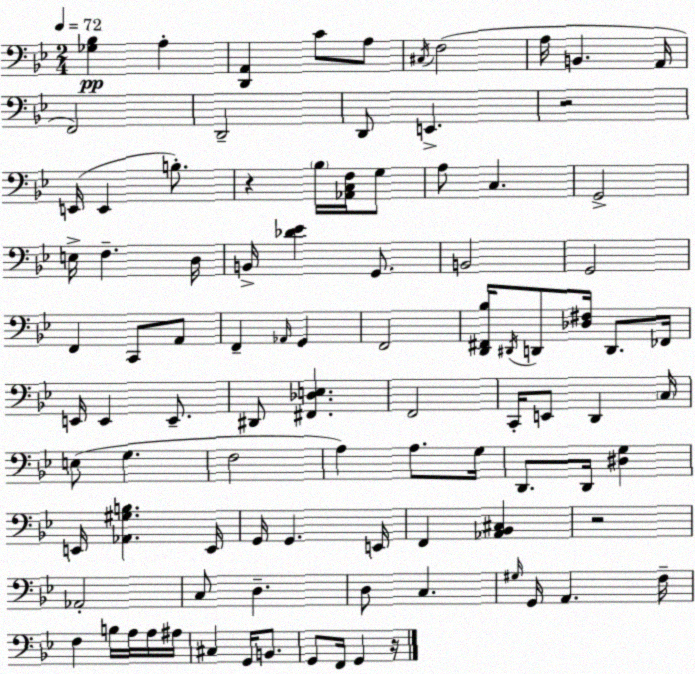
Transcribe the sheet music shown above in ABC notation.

X:1
T:
M:2/4
L:1/8
Q:1/4=72
K:Gm clef=bass
!pp![_G,B,]2 .A,2 | [D,,A,,]2 C A, | {/^C,/2} (F,4 | A,/2 =B,,3 A,,/2 |
F,,4) | !tenuto!D,,4 | D,, !accent!=E,,3 | z4 |
(=E,,/2 =E,,2 .=B,3/2) | z2 B,/2 [_A,,C,F,]/2 G, | A, C,3 | !accent!G,,4 |
!accent!=E,/2 !tenuto!F,3 D,/2 | !accent!=B,,/2 [_DE]2 G,,3/2 | =B,,4 | G,,4 |
F,,2 C,, A,, | !tenuto!F,,2 {_A,,/2} G,,2 | F,,4 | [D,,^F,,B,]/2 {/^D,,/2} =D,, [_D,^F,]/2 =D,,3/2 _F,,/2 |
=E,,/2 =E,,2 !tenuto!=E,,3/2 | ^D,, [^F,,_D,=E,]3 | F,,4 | .C,,/2 =E,, D,,2 C,/2 |
(=E, G,3 | F,4 | A,2) A,3/2 G,/2 | D,,3/2 D,,/2 [^D,G,]2 |
=E,,/2 [_A,,^G,=B,]3 =E,,/2 | G,,/2 G,,3 =E,,/2 | F,,2 [_A,,B,,^C,]2 | z4 |
._A,,4 | C, !tenuto!D,3 | D, C,3 | {^G,/2} =G,,/2 A,,3 !tenuto!F,/2 |
F,2 =B,/2 A,/2 A,/2 ^A,/2 | ^C,2 G,,/2 =B,,3/2 | G,, F,,/2 G,,2 z/2 |]